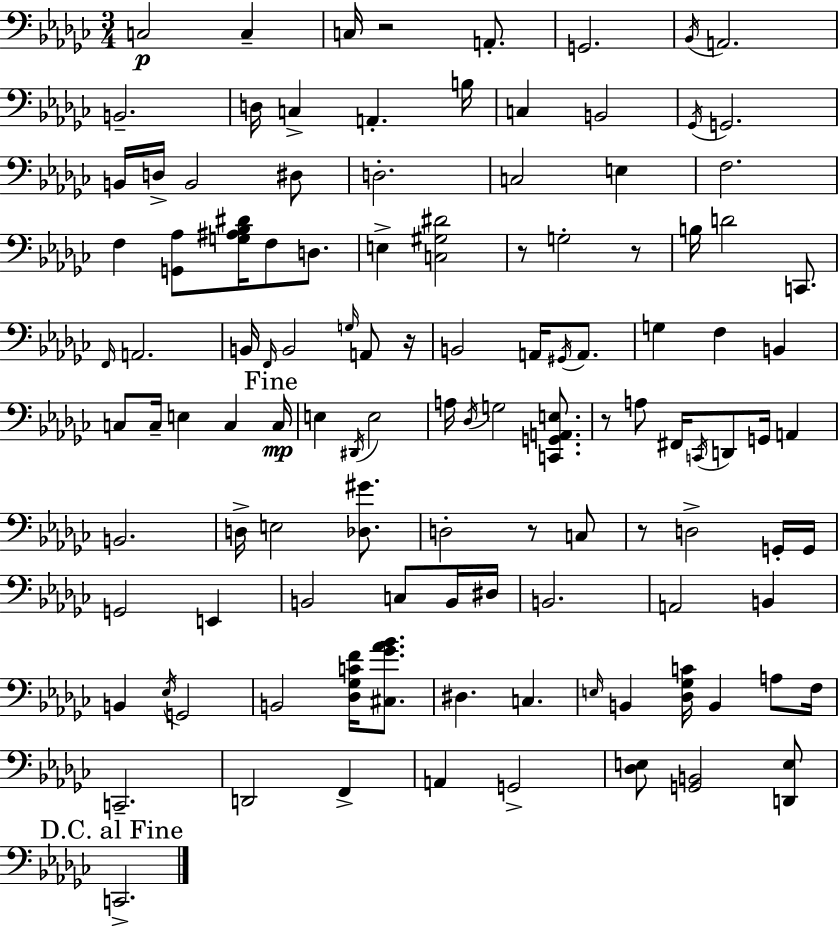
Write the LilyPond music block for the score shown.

{
  \clef bass
  \numericTimeSignature
  \time 3/4
  \key ees \minor
  c2\p c4-- | c16 r2 a,8.-. | g,2. | \acciaccatura { bes,16 } a,2. | \break b,2.-- | d16 c4-> a,4.-. b16 | c4 b,2 | \acciaccatura { ges,16 } g,2. | \break b,16 d16-> b,2 dis8 | d2.-. | c2 e4 | f2. | \break f4 <g, aes>8 <g ais bes dis'>16 f8 d8. | e4-> <c gis dis'>2 | r8 g2-. r8 | b16 d'2 c,8. | \break \grace { f,16 } a,2. | b,16 \grace { f,16 } b,2 \grace { g16 } a,8 r16 | b,2 a,16 \acciaccatura { gis,16 } a,8. | g4 f4 b,4 | \break c8 c16-- e4 c4 c16\mp | \once \override Score.RehearsalMark.break-visibility = #begin-of-line-invisible \once \override Score.RehearsalMark.self-alignment-X = #RIGHT \mark "Fine" e4 \acciaccatura { dis,16 } e2 | a16 \acciaccatura { des16 } g2 <c, g, a, e>8. | r8 a8 fis,16 \acciaccatura { c,16 } d,8 g,16 a,4 | \break b,2. | d16-> e2 <des gis'>8. | d2-. r8 c8 | r8 d2-> g,16-. g,16 | \break g,2 e,4 | b,2 c8 b,16 dis16 | b,2. | a,2 b,4 | \break b,4 \acciaccatura { ees16 } g,2 | b,2 <des ges c' f'>16 <cis ges' aes' bes'>8. | dis4. c4. | \grace { e16 } b,4 <des ges c'>16 b,4 a8 f16 | \break c,2.-- | d,2 f,4-> | a,4 g,2-> | <des e>8 <g, b,>2 <d, e>8 | \break c,2.-> | \once \override Score.RehearsalMark.break-visibility = #begin-of-line-invisible \once \override Score.RehearsalMark.self-alignment-X = #RIGHT \mark "D.C. al Fine" \bar "|."
}